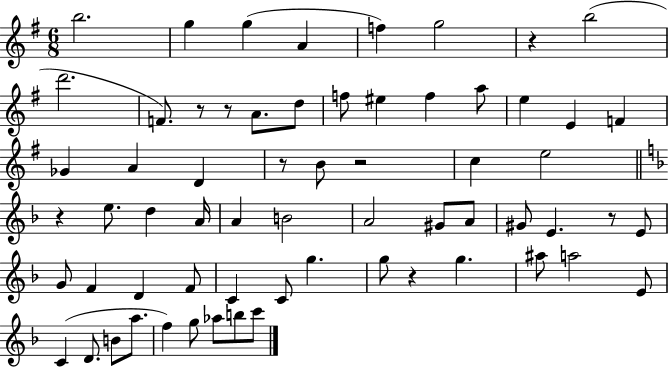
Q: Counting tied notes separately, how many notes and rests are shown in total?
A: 64